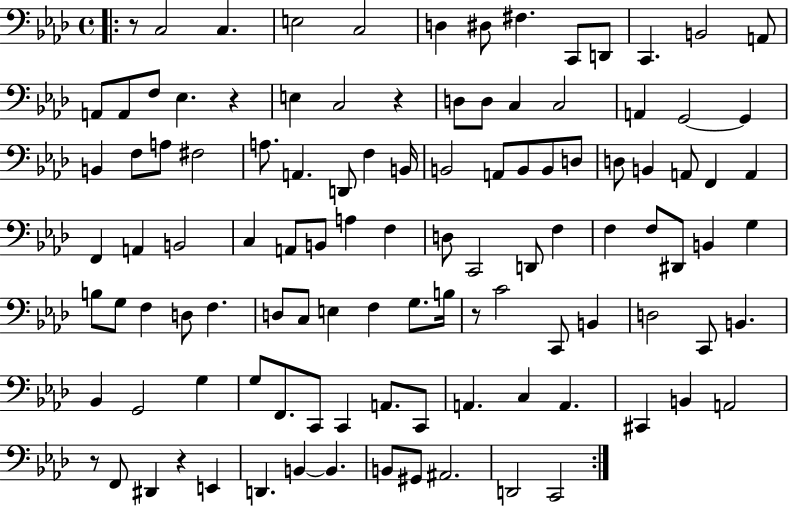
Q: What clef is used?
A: bass